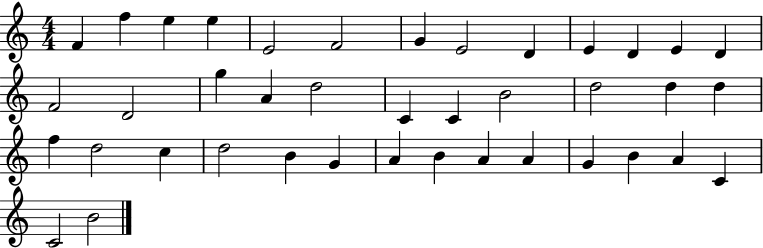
X:1
T:
M:4/4
L:1/8
K:C
F2 f2 e2 e2 | E4 F4 | G2 E4 D2 | E2 D2 E2 D2 |
F4 D4 | g2 A2 d4 | C2 C2 B4 | d4 d2 d2 |
f2 d4 c2 | d4 B2 G2 | A2 B2 A2 A2 | G2 B2 A2 C2 |
C4 B4 |]